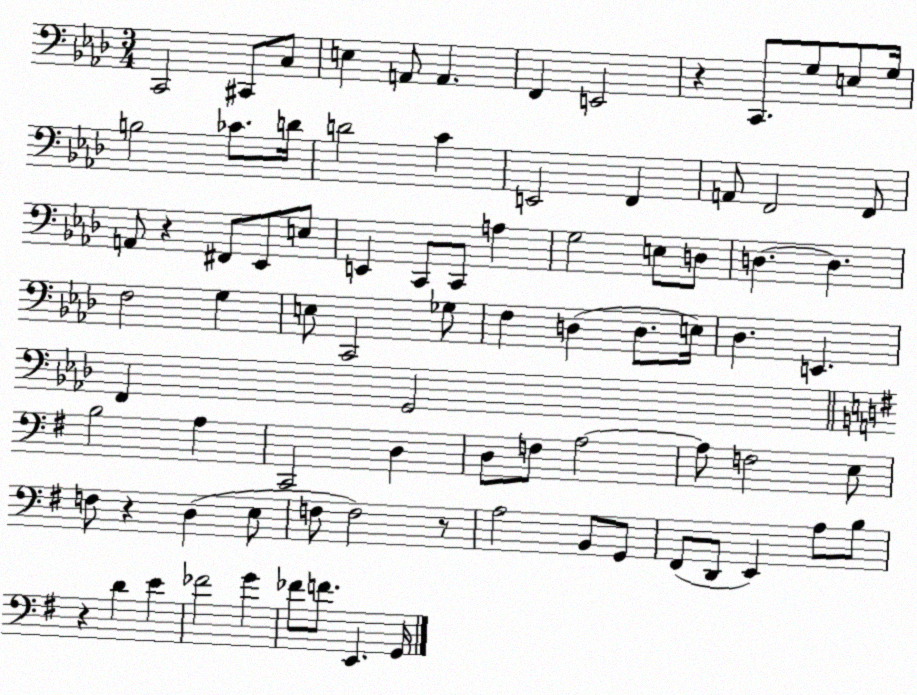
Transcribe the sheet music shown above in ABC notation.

X:1
T:
M:3/4
L:1/8
K:Ab clef=bass
C,,4 ^C,, =C, | =E,2 =A,, =A,,3 | F,,2 =E,,4 | z2 C,,3/2 G, =E, G,/2 |
=B,4 _C3/2 =D/2 | =D4 C2 | =E,,4 F,,2 | =A,, F,,4 F,, |
=A,, z2 ^F,, E,, =E, | =E,,2 C,, C,, =A,2 | G,4 =E, =D, | =D,3- =D,3 |
F,4 G,2 | =E, C,,4 _G, | F,2 (=D,2 =D,3/2 =E,/2) | D,3 =E,,3 |
F,,2 G,,4 ||
K:G clef=bass
B,4 A,2 | C,,4 D,2 | D, =F, A,4- | A, =F,4 E, |
=F, z2 (D,2 E, | =F, =F,4) z | A,4 B,, G,, | (F,, D,, E,,2) A, B, |
z2 D2 E2 | _F4 G2 | _F =F3/2 E,,3 G,,/2 |]